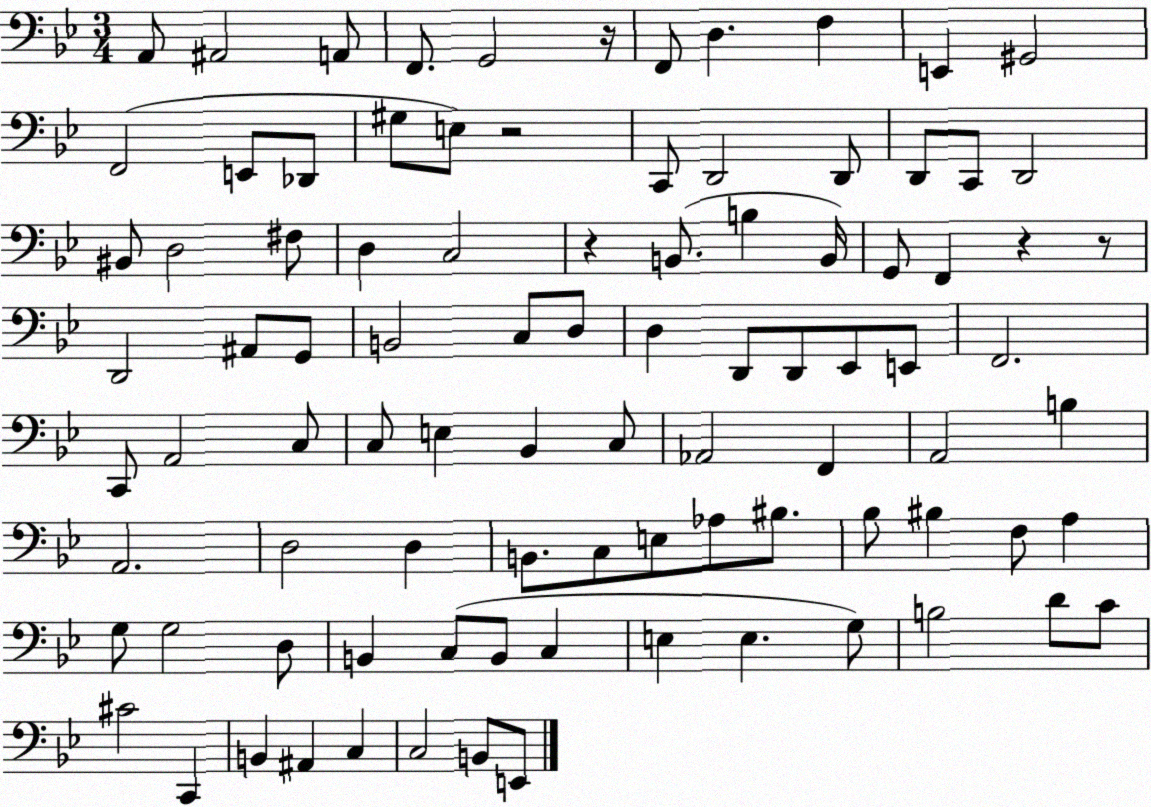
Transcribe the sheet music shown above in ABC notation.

X:1
T:
M:3/4
L:1/8
K:Bb clef=bass
A,, ^A,,4 =A,, | F,,3/2 G,,4 z/2 | F,, D,3 F,2 | =E,,2 ^G,,4 |
(F,,4 =E,, _D,, | ^G, =E,) z4 | C,, D,,4 D,, | D,, C,, D,,4 |
^B,, D,4 ^F, | D,2 C,4 | z2 (=B,,3/2 =B,2 =B,,/2) | G,, F,,2 z2 z |
D,,4 ^A,, G,, | =B,,4 C, D, | D,2 D,, D,, E,, =E,, | F,,6 |
C,, A,,4 C, | C, =E,2 B,,2 C, | _A,,4 F,,2 | A,,4 =B,2 |
A,,6 | D,4 D,2 | =B,,3/2 C, =E, _A, ^B,3/2 | B, ^B,2 F, A,2 |
G, G,4 D, | =B,,2 (C, =B,, C,2 | =E,2 =E,3 G,) | =B,4 D C |
^C4 =C,,2 | =B,,2 ^A,,2 C,2 | C,4 =B,, =E,, |]